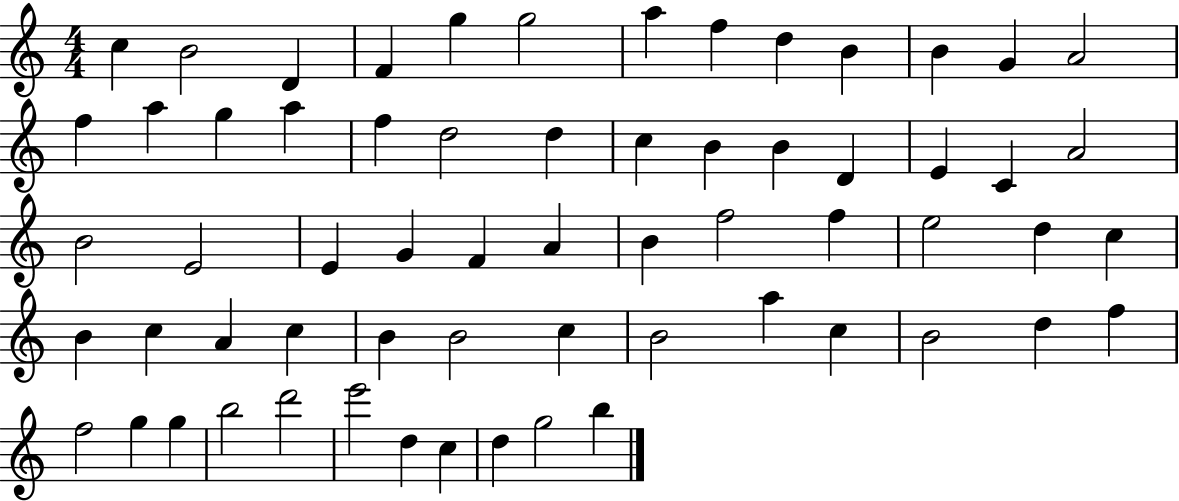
X:1
T:
M:4/4
L:1/8
K:C
c2 B4 D2 | F2 g2 g4 | a2 f2 d2 B2 | B2 G2 A4 |
f2 a2 g2 a2 | f2 d4 d2 | c2 B2 B2 D2 | E2 C2 A4 |
B4 E4 | E2 G2 F2 A2 | B2 f4 f2 | e4 d2 c2 |
B2 c2 A2 c2 | B2 B4 c2 | B4 a2 c2 | B4 d2 f2 |
f4 g2 g2 | b4 d'4 | e'4 d2 c2 | d2 g4 b2 |]